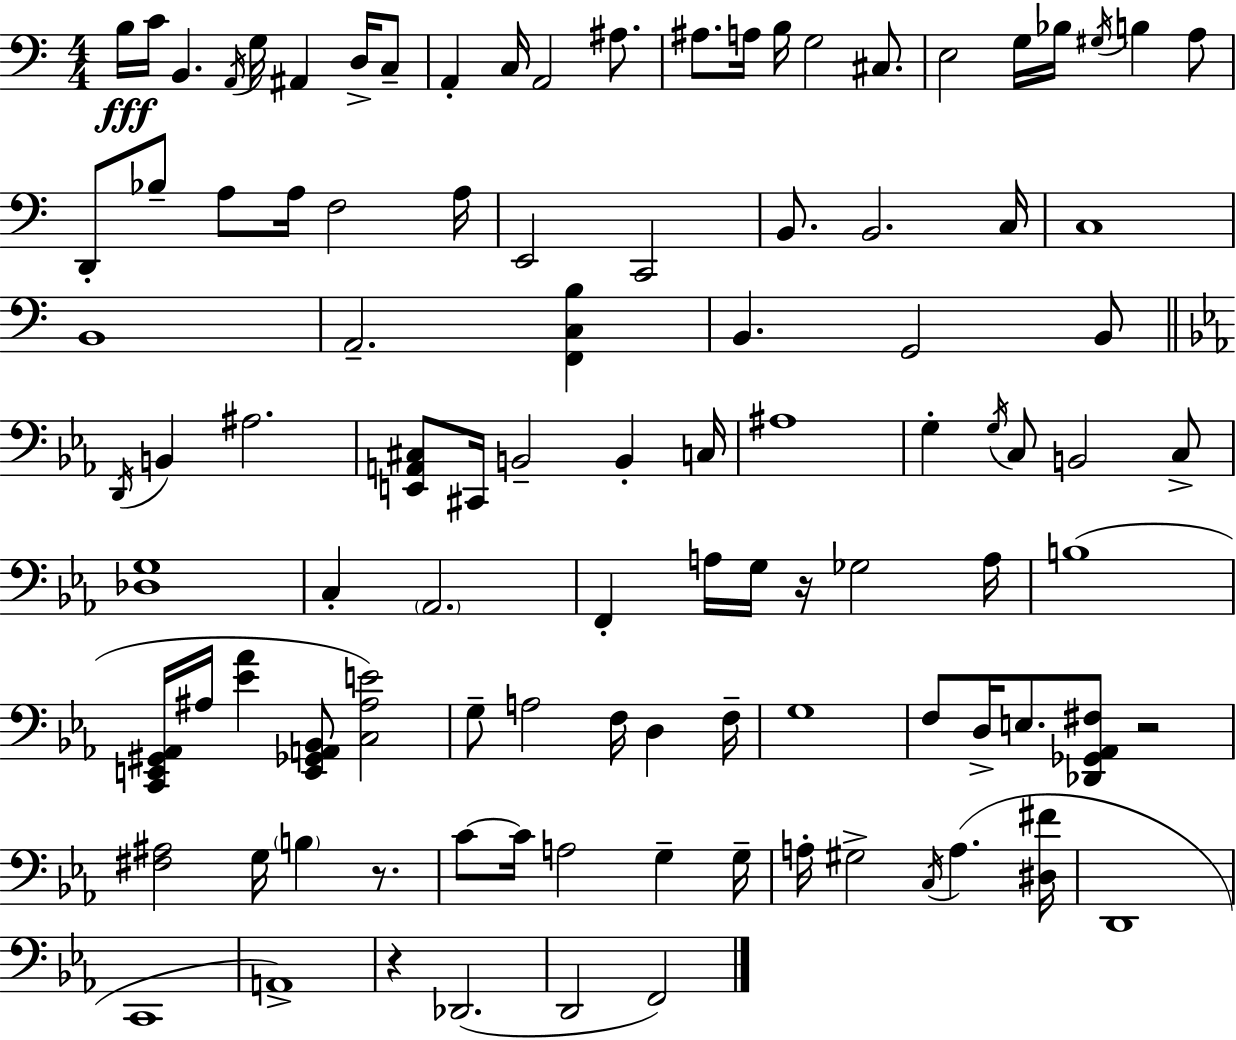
X:1
T:
M:4/4
L:1/8
K:C clef=bass
!fff!B,/2 C/2 B,,3 {/A,,/2} G,/2 ^A,,2 !accent!D,/2 !tenuto!C, | .A,,2 C,/2 A,,4 ^A,3/2 | ^A,3/2 =A,/2 B,/2 G,4 ^C,3/2 | E,4 G,/2 _B,/2 {/^G,/2} =B,2 A, |
.D,, !tenuto!_B, A, A,/2 F,4 A,/2 | E,,4 C,,4 | B,,3/2 B,,6 C,/2 | C,8 |
B,,8 | !tenuto!A,,6 [F,,C,B,]2 | B,,3 G,,4 B,, ||
K:Cm clef=bass
{/D,,/2} =B,,2 ^A,6 | [=E,,=A,,^C,] ^C,,/2 !tenuto!=B,,4 .=B,,2 =C,/2 | ^A,8 | .G,2 {/G,/2} C, =B,,4 !accent!C, |
[_D,G,]8 | .C,2 A,,6 | .F,,2 =A,/2 G,/2 z/2 _G,4 =A,/2 | (=B,8 |
[C,,=E,,^G,,A,,]/2 ^A,/2 [_E_A]2 [=E,,_G,,=A,,B,,] [C,^A,=E]4) | !tenuto!G, =A,4 F,/2 D,2 !tenuto!F,/2 | G,8 | F, !accent!D,/2 =E,3/2 [_D,,_G,,A,,^F,] z4 |
[^F,^A,]4 G,/2 =B,2 z3/2 | C- C/2 =A,4 !tenuto!G,2 !tenuto!G,/2 | .=A,/2 !accent!^G,4 {/C,/2} (=A,3 [^D,^F]/2 | D,,8 |
C,,8 | !accent!=A,,8) | z2 (_D,,6 | D,,4 F,,4) |]